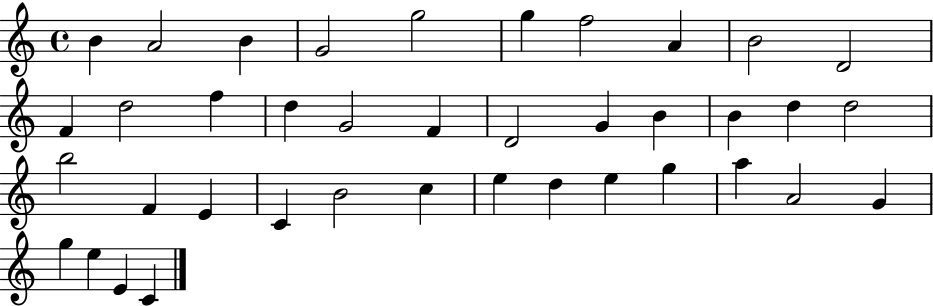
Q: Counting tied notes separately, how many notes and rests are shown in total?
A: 39